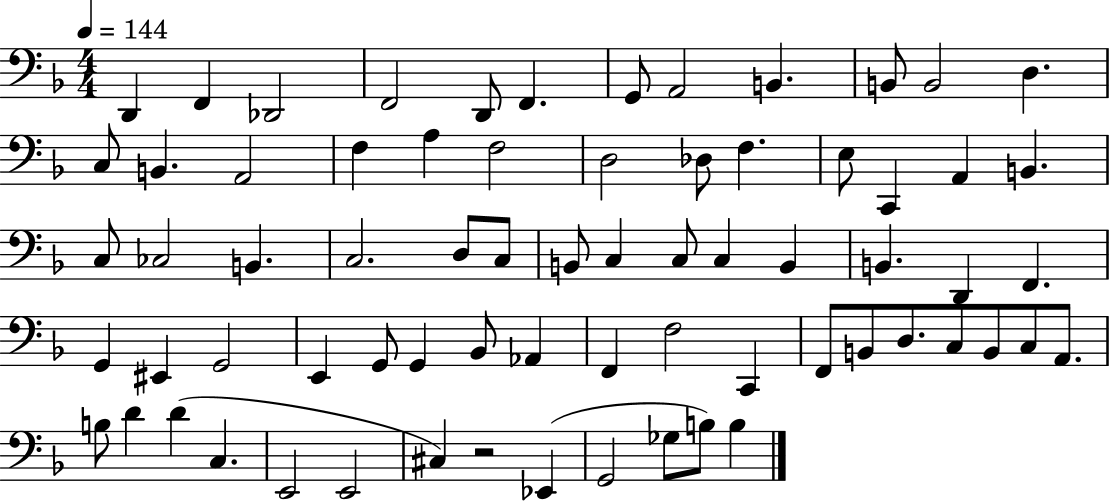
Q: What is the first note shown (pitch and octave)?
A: D2